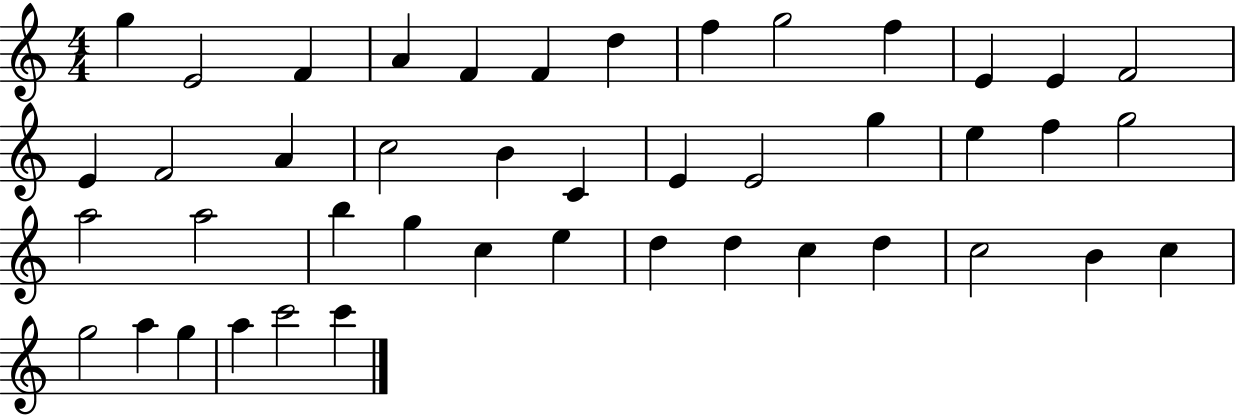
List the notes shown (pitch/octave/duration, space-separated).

G5/q E4/h F4/q A4/q F4/q F4/q D5/q F5/q G5/h F5/q E4/q E4/q F4/h E4/q F4/h A4/q C5/h B4/q C4/q E4/q E4/h G5/q E5/q F5/q G5/h A5/h A5/h B5/q G5/q C5/q E5/q D5/q D5/q C5/q D5/q C5/h B4/q C5/q G5/h A5/q G5/q A5/q C6/h C6/q